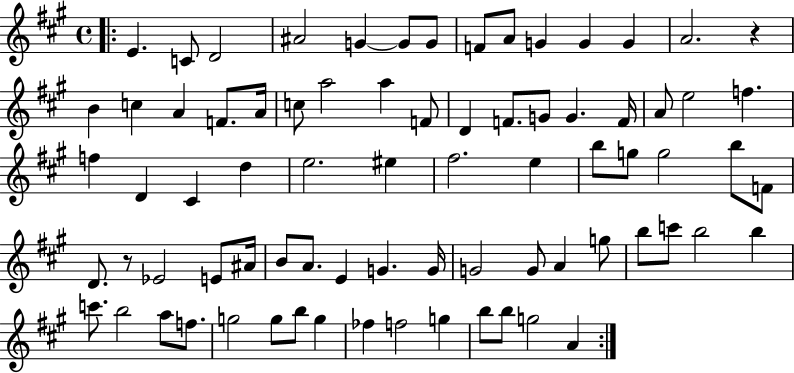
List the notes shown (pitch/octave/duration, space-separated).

E4/q. C4/e D4/h A#4/h G4/q G4/e G4/e F4/e A4/e G4/q G4/q G4/q A4/h. R/q B4/q C5/q A4/q F4/e. A4/s C5/e A5/h A5/q F4/e D4/q F4/e. G4/e G4/q. F4/s A4/e E5/h F5/q. F5/q D4/q C#4/q D5/q E5/h. E#5/q F#5/h. E5/q B5/e G5/e G5/h B5/e F4/e D4/e. R/e Eb4/h E4/e A#4/s B4/e A4/e. E4/q G4/q. G4/s G4/h G4/e A4/q G5/e B5/e C6/e B5/h B5/q C6/e. B5/h A5/e F5/e. G5/h G5/e B5/e G5/q Fb5/q F5/h G5/q B5/e B5/e G5/h A4/q